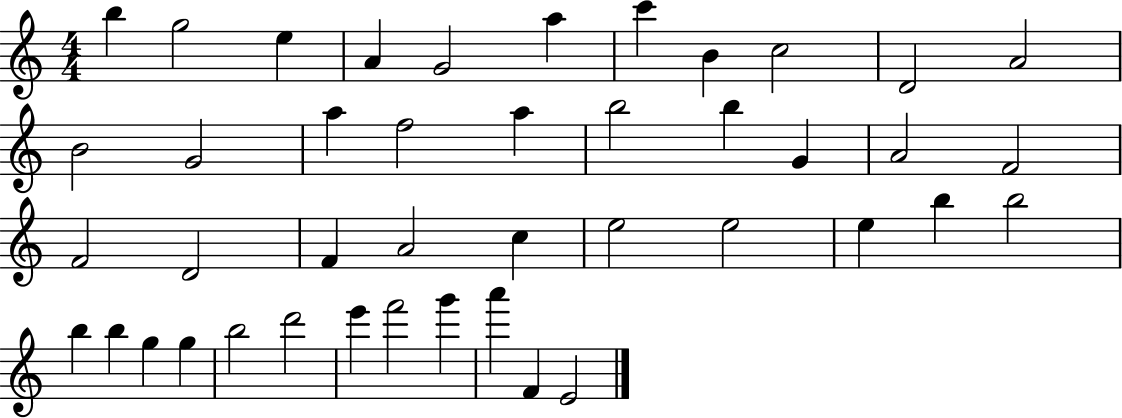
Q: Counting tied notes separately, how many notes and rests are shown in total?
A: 43